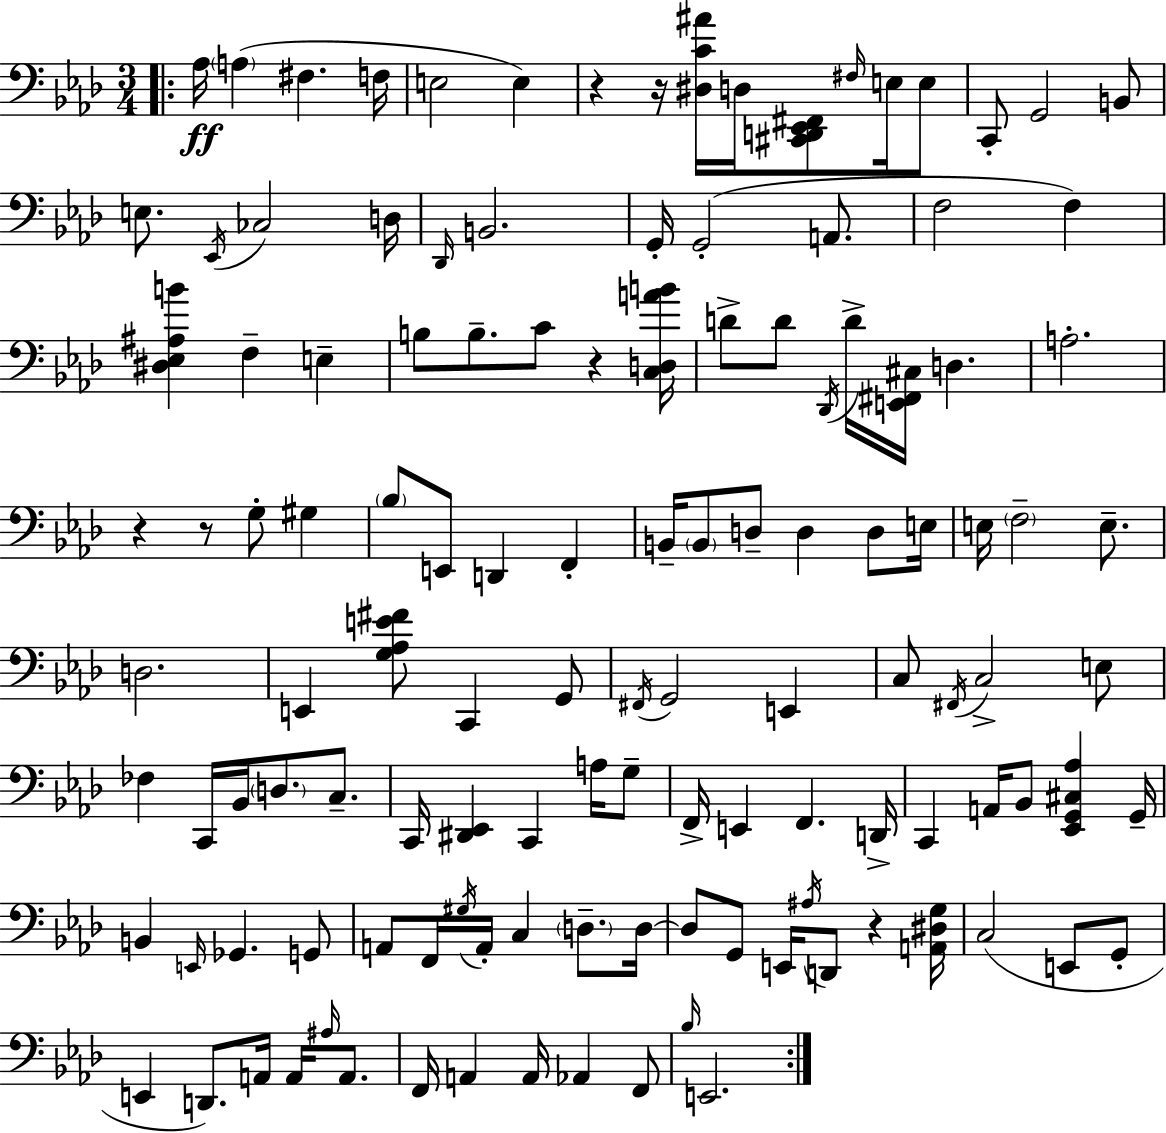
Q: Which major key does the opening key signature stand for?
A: Ab major